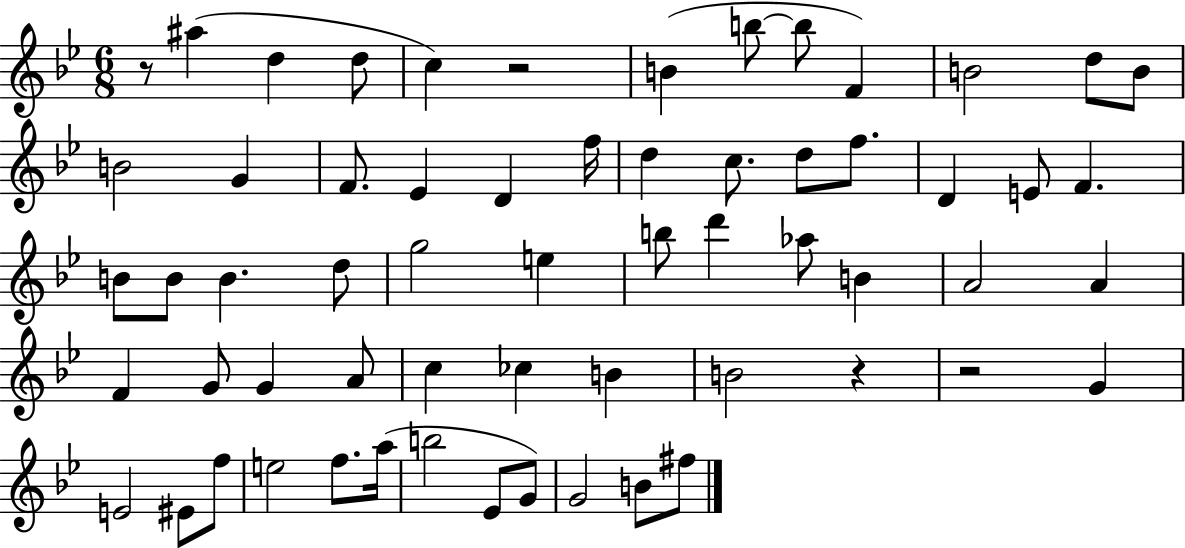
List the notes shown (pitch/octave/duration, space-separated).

R/e A#5/q D5/q D5/e C5/q R/h B4/q B5/e B5/e F4/q B4/h D5/e B4/e B4/h G4/q F4/e. Eb4/q D4/q F5/s D5/q C5/e. D5/e F5/e. D4/q E4/e F4/q. B4/e B4/e B4/q. D5/e G5/h E5/q B5/e D6/q Ab5/e B4/q A4/h A4/q F4/q G4/e G4/q A4/e C5/q Cb5/q B4/q B4/h R/q R/h G4/q E4/h E#4/e F5/e E5/h F5/e. A5/s B5/h Eb4/e G4/e G4/h B4/e F#5/e